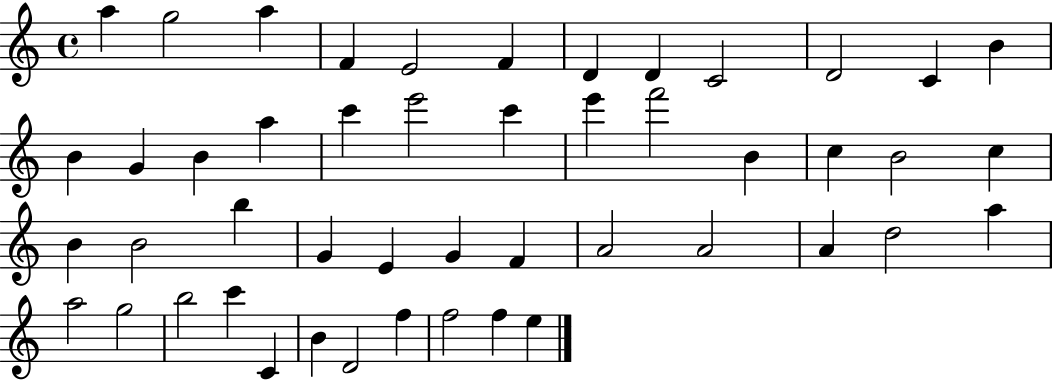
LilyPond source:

{
  \clef treble
  \time 4/4
  \defaultTimeSignature
  \key c \major
  a''4 g''2 a''4 | f'4 e'2 f'4 | d'4 d'4 c'2 | d'2 c'4 b'4 | \break b'4 g'4 b'4 a''4 | c'''4 e'''2 c'''4 | e'''4 f'''2 b'4 | c''4 b'2 c''4 | \break b'4 b'2 b''4 | g'4 e'4 g'4 f'4 | a'2 a'2 | a'4 d''2 a''4 | \break a''2 g''2 | b''2 c'''4 c'4 | b'4 d'2 f''4 | f''2 f''4 e''4 | \break \bar "|."
}